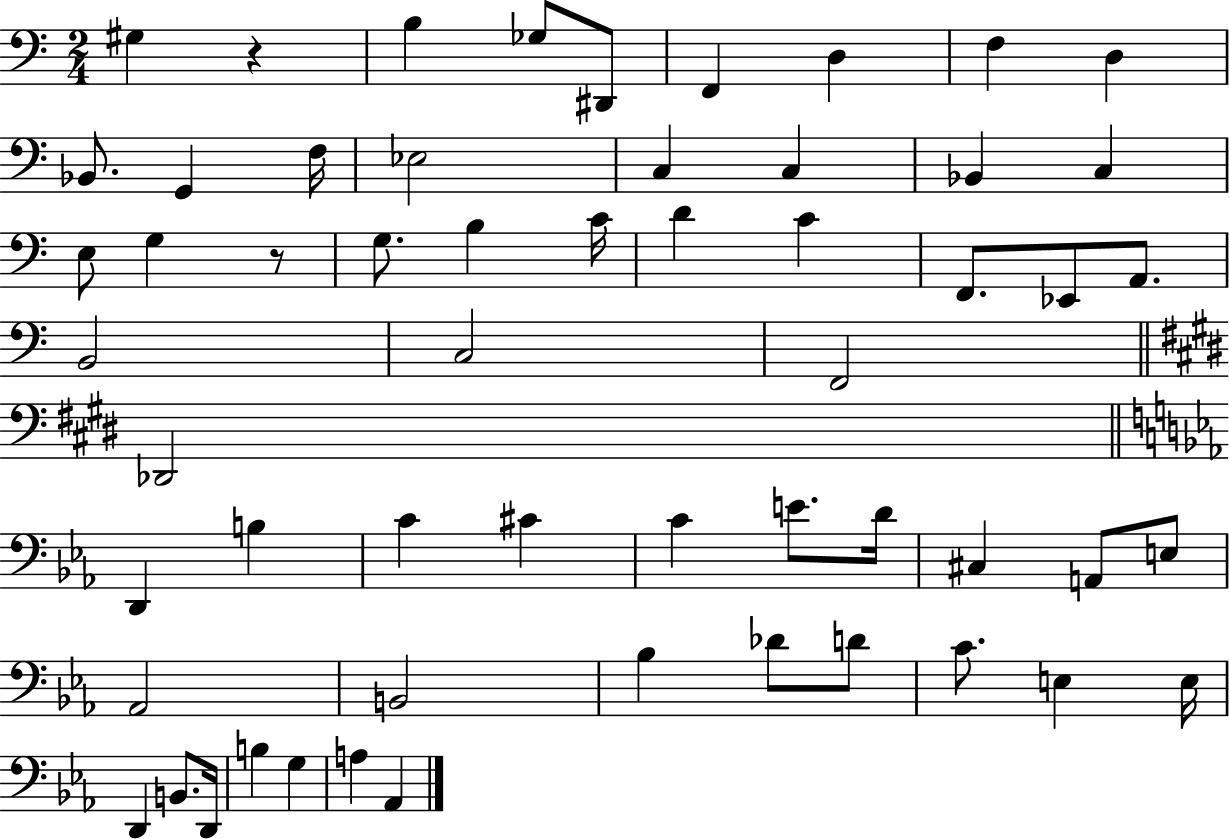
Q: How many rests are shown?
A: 2